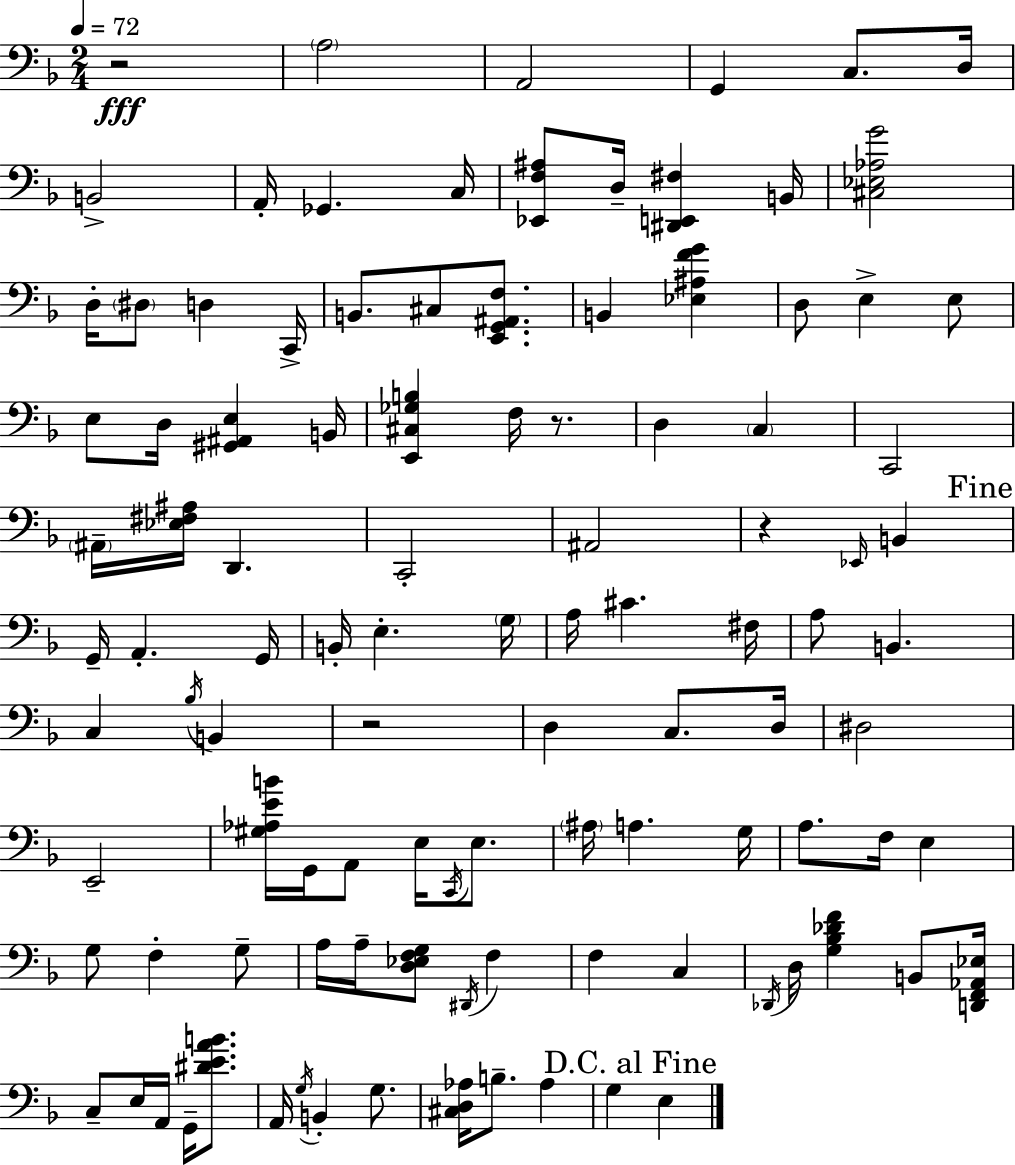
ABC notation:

X:1
T:
M:2/4
L:1/8
Q:1/4=72
K:Dm clef=bass
!fff!z4 | A,4 | A,,4 | G,,2 C,3/2 D,/2 |
!accent!=B,,4 | .A,,/2 _G,,3 C,/2 | [_E,,F,^A,] !tenuto!D,/2 [^D,,=E,,^F,]2 =B,,/2 | [^C,_E,_A,G]4 |
.D,/2 ^D, =D,2 !accent!C,,/2 | =B,,3/2 ^C, [E,,G,,^A,,F,]3/2 | =B,,2 [_E,^A,FG]2 | D, !accent!E,2 E, |
E, D,/2 [^G,,^A,,E,]2 =B,,/2 | [E,,^C,_G,=B,]2 F,/2 z3/2 | D,2 C,2 | C,,4 |
!tenuto!^A,,/2 [_E,^F,^A,]/2 D,,3 | .C,,4 | ^A,,4 | z2 {_E,,/2} =B,,2 "^Fine"|
!tenuto!G,,/2 .A,,3 G,,/2 | .=B,,/2 .E,3 G,/2 | A,/2 ^C3 ^F,/2 | A, =B,,3 |
C,2 {/B,/2} =B,,2 | z4 | D,2 C,3/2 D,/2 | ^D,4 |
!tenuto!E,,4 | [^G,_A,E=B]/2 =G,,/2 =A,, E,/2 {/C,,/2} E,3/2 | ^A,/2 =A,3 G,/2 | A,3/2 F,/2 E,2 |
G, .F,2 !tenuto!G, | A,/2 !tenuto!A,/2 [D,_E,F,G,] {/^D,,/2} F,2 | F,2 C,2 | {/_D,,/2} =D,/2 [G,B,_DF]2 =B,, [=D,,F,,_A,,_E,]/2 |
!tenuto!C, E,/2 A,,/2 !tenuto!G,,/2 [^DEA=B]3/2 | A,,/2 {/G,/2} .=B,,2 G,3/2 | [^C,D,_A,]/2 !tenuto!=B,3/2 _A,2 | G,2 E,2 "^D.C. al Fine"|]